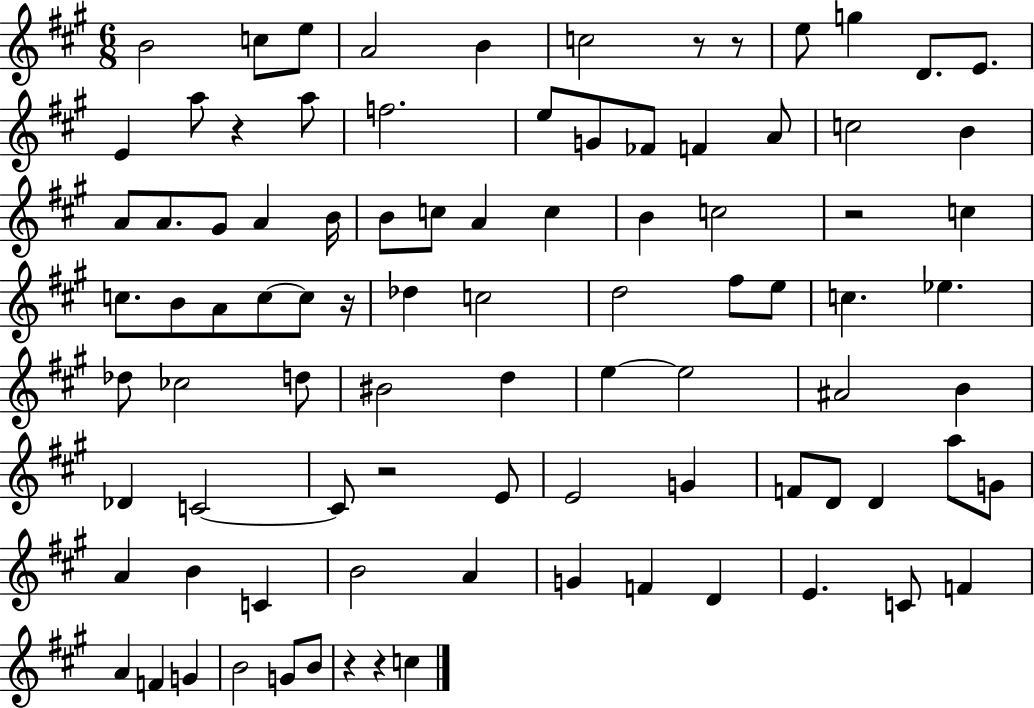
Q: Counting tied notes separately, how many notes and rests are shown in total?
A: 91